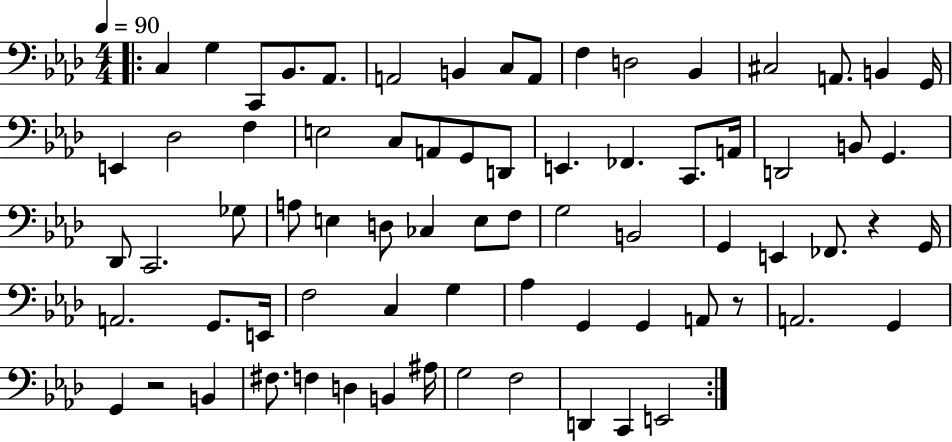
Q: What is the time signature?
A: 4/4